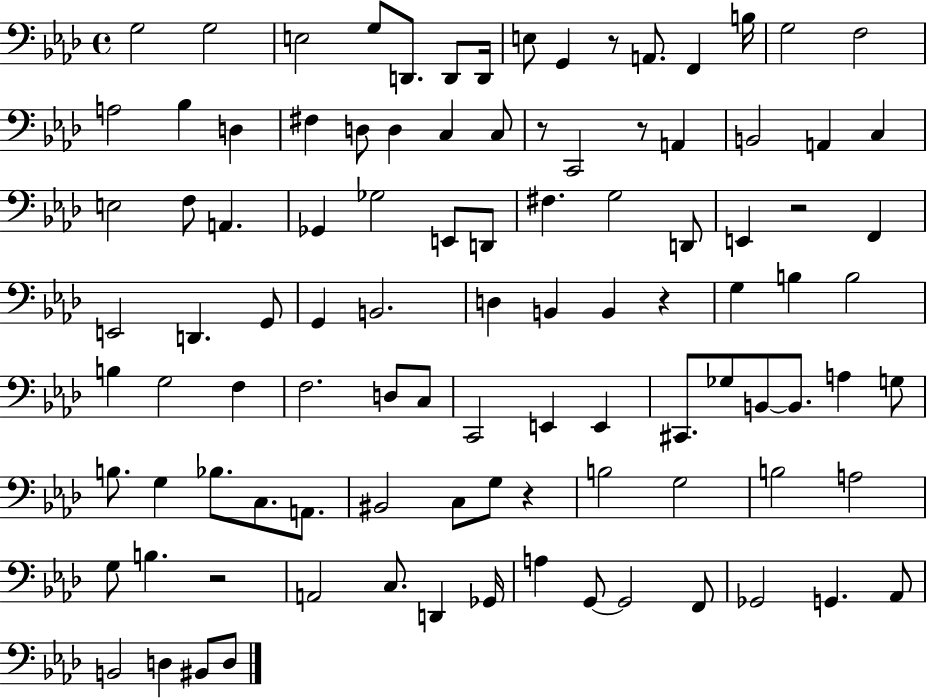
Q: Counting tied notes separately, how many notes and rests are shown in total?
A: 101